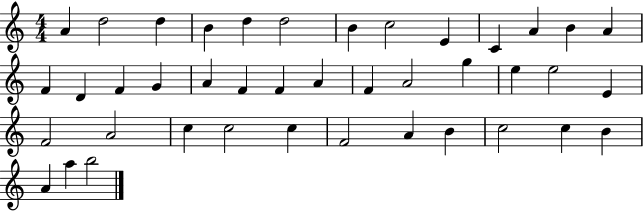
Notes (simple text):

A4/q D5/h D5/q B4/q D5/q D5/h B4/q C5/h E4/q C4/q A4/q B4/q A4/q F4/q D4/q F4/q G4/q A4/q F4/q F4/q A4/q F4/q A4/h G5/q E5/q E5/h E4/q F4/h A4/h C5/q C5/h C5/q F4/h A4/q B4/q C5/h C5/q B4/q A4/q A5/q B5/h